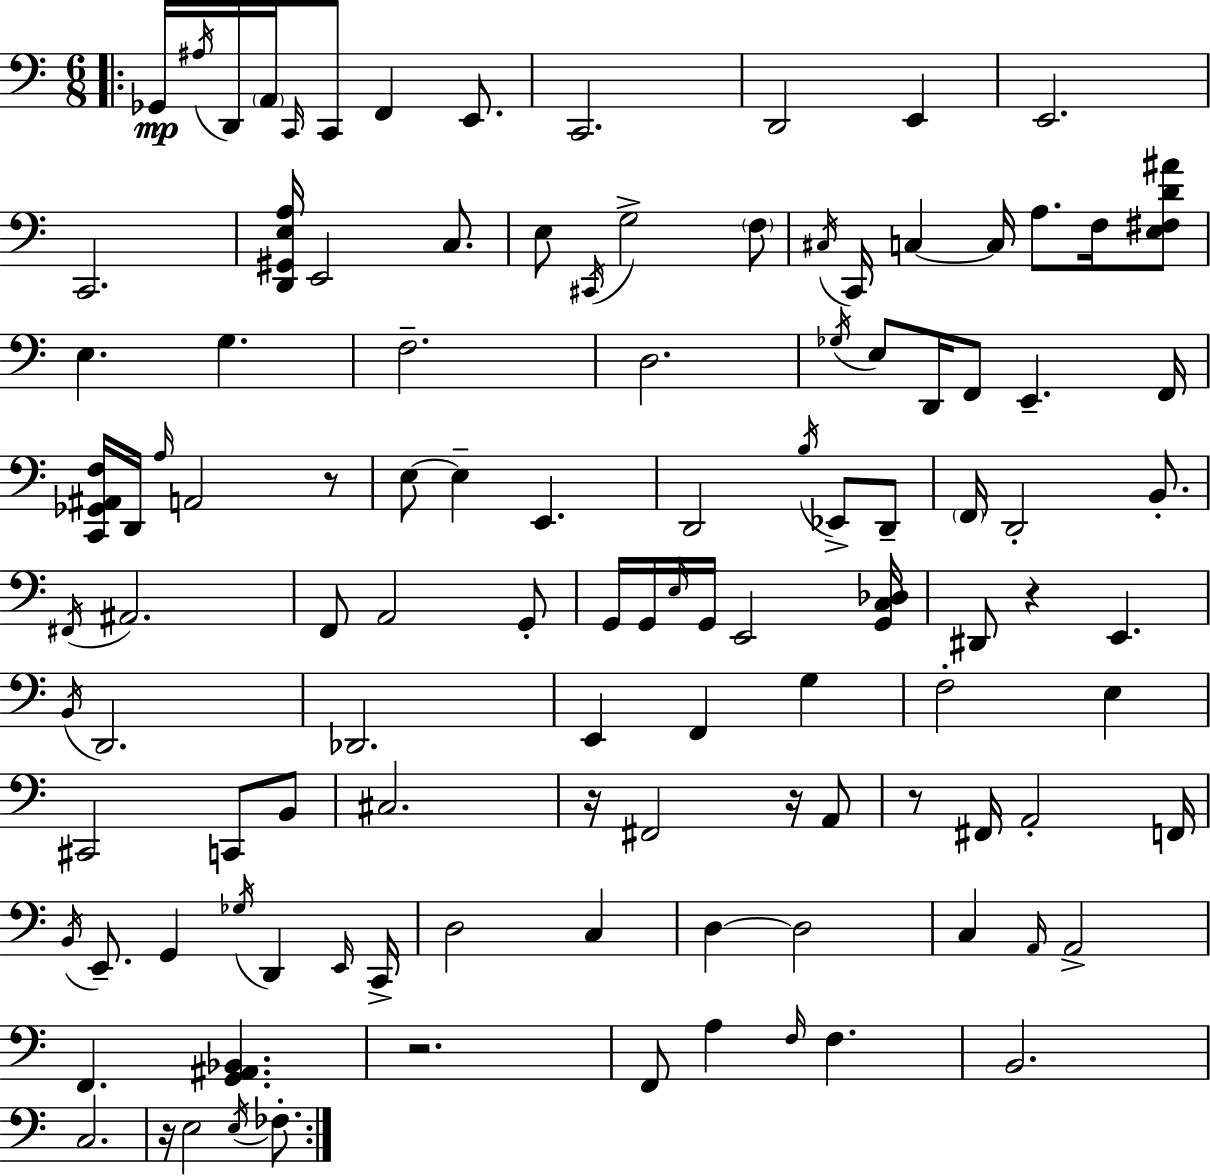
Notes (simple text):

Gb2/s {A#3/s} D2/s A2/s {C2/s} C2/e F2/q E2/e. C2/h. D2/h E2/q E2/h. C2/h. [D2,G#2,E3,A3]/s E2/h C3/e. E3/e {C#2/s} G3/h F3/e {C#3/s} C2/s C3/q C3/s A3/e. F3/s [E3,F#3,D4,A#4]/e E3/q. G3/q. F3/h. D3/h. {Gb3/s} E3/e D2/s F2/e E2/q. F2/s [C2,Gb2,A#2,F3]/s D2/s {A3/s} A2/h R/e E3/e E3/q E2/q. D2/h {B3/s} Eb2/e D2/e F2/s D2/h B2/e. {F#2/s} A#2/h. F2/e A2/h G2/e G2/s G2/s {E3/s} G2/s E2/h [G2,C3,Db3]/s D#2/e R/q E2/q. {B2/s} D2/h. Db2/h. E2/q F2/q G3/q F3/h E3/q C#2/h C2/e B2/e C#3/h. R/s F#2/h R/s A2/e R/e F#2/s A2/h F2/s {B2/s} E2/e. G2/q {Gb3/s} D2/q {E2/s} C2/s D3/h C3/q D3/q D3/h C3/q {A2/s} A2/h F2/q. [G2,A#2,Bb2]/q. R/h. F2/e A3/q {F3/s} F3/q. B2/h. C3/h. R/s E3/h {E3/s} Fb3/e.